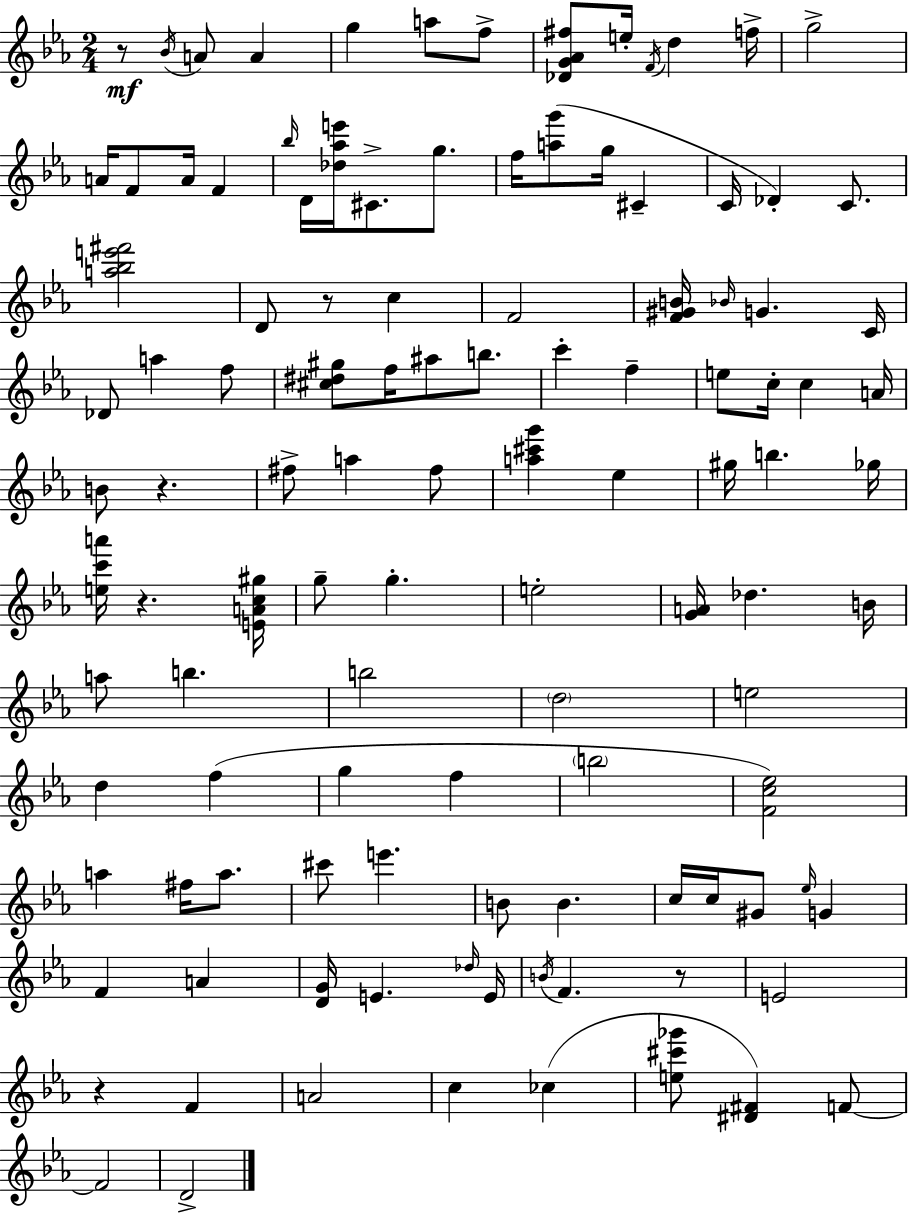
{
  \clef treble
  \numericTimeSignature
  \time 2/4
  \key ees \major
  r8\mf \acciaccatura { bes'16 } a'8 a'4 | g''4 a''8 f''8-> | <des' g' aes' fis''>8 e''16-. \acciaccatura { f'16 } d''4 f''16-> | g''2-> | \break a'16 f'8 a'16 f'4 | \grace { bes''16 } d'16 <des'' aes'' e'''>16 cis'8.-> g''8. | f''16 <a'' g'''>8( g''16 cis'4-- | c'16 des'4-.) c'8. | \break <a'' bes'' e''' fis'''>2 | d'8 r8 c''4 | f'2 | <f' gis' b'>16 \grace { bes'16 } g'4. c'16 | \break des'8 a''4 f''8 | <cis'' dis'' gis''>8 f''16 ais''8 b''8. | c'''4-. f''4-- | e''8 c''16-. c''4 a'16 | \break b'8 r4. | fis''8-> a''4 fis''8 | <a'' cis''' g'''>4 ees''4 | gis''16 b''4. ges''16 | \break <e'' c''' a'''>16 r4. <e' a' c'' gis''>16 | g''8-- g''4.-. | e''2-. | <g' a'>16 des''4. b'16 | \break a''8 b''4. | b''2 | \parenthesize d''2 | e''2 | \break d''4 f''4( | g''4 f''4 | \parenthesize b''2 | <f' c'' ees''>2) | \break a''4 fis''16 a''8. | cis'''8 e'''4. | b'8 b'4. | c''16 c''16 gis'8 \grace { ees''16 } g'4 | \break f'4 a'4 | <d' g'>16 e'4. \grace { des''16 } e'16 | \acciaccatura { b'16 } f'4. r8 | e'2 | \break r4 f'4 | a'2 | c''4 ces''4( | <e'' cis''' ges'''>8 <dis' fis'>4) f'8~ | \break f'2 | d'2-> | \bar "|."
}